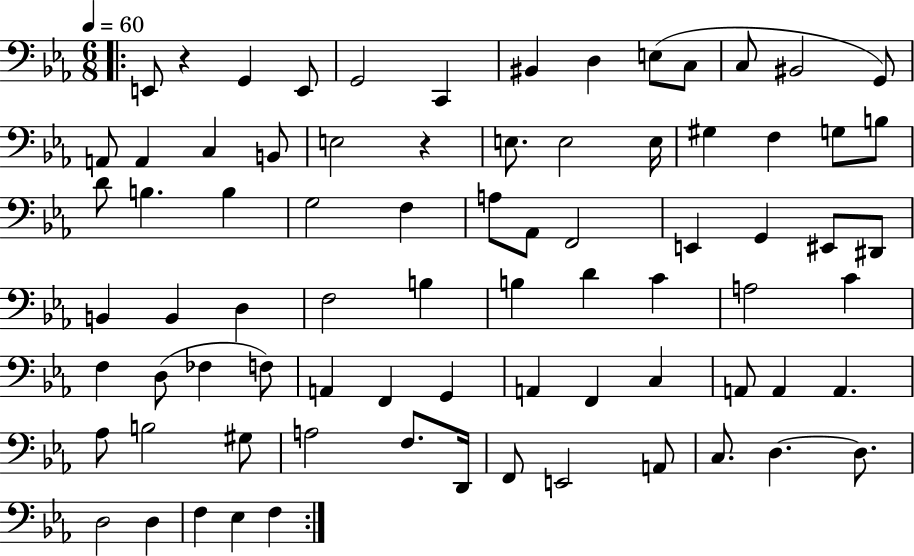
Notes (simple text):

E2/e R/q G2/q E2/e G2/h C2/q B#2/q D3/q E3/e C3/e C3/e B#2/h G2/e A2/e A2/q C3/q B2/e E3/h R/q E3/e. E3/h E3/s G#3/q F3/q G3/e B3/e D4/e B3/q. B3/q G3/h F3/q A3/e Ab2/e F2/h E2/q G2/q E#2/e D#2/e B2/q B2/q D3/q F3/h B3/q B3/q D4/q C4/q A3/h C4/q F3/q D3/e Fb3/q F3/e A2/q F2/q G2/q A2/q F2/q C3/q A2/e A2/q A2/q. Ab3/e B3/h G#3/e A3/h F3/e. D2/s F2/e E2/h A2/e C3/e. D3/q. D3/e. D3/h D3/q F3/q Eb3/q F3/q